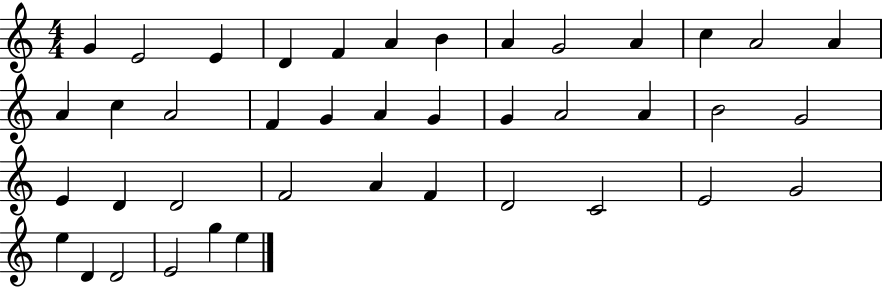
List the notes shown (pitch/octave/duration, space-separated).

G4/q E4/h E4/q D4/q F4/q A4/q B4/q A4/q G4/h A4/q C5/q A4/h A4/q A4/q C5/q A4/h F4/q G4/q A4/q G4/q G4/q A4/h A4/q B4/h G4/h E4/q D4/q D4/h F4/h A4/q F4/q D4/h C4/h E4/h G4/h E5/q D4/q D4/h E4/h G5/q E5/q